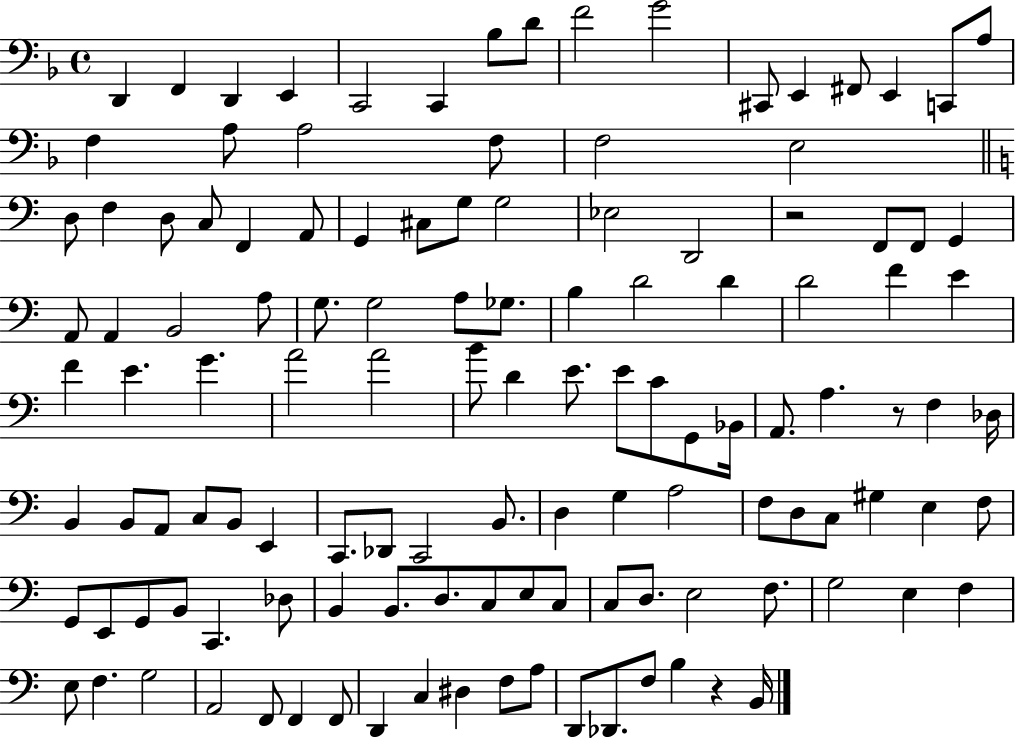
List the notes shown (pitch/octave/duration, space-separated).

D2/q F2/q D2/q E2/q C2/h C2/q Bb3/e D4/e F4/h G4/h C#2/e E2/q F#2/e E2/q C2/e A3/e F3/q A3/e A3/h F3/e F3/h E3/h D3/e F3/q D3/e C3/e F2/q A2/e G2/q C#3/e G3/e G3/h Eb3/h D2/h R/h F2/e F2/e G2/q A2/e A2/q B2/h A3/e G3/e. G3/h A3/e Gb3/e. B3/q D4/h D4/q D4/h F4/q E4/q F4/q E4/q. G4/q. A4/h A4/h B4/e D4/q E4/e. E4/e C4/e G2/e Bb2/s A2/e. A3/q. R/e F3/q Db3/s B2/q B2/e A2/e C3/e B2/e E2/q C2/e. Db2/e C2/h B2/e. D3/q G3/q A3/h F3/e D3/e C3/e G#3/q E3/q F3/e G2/e E2/e G2/e B2/e C2/q. Db3/e B2/q B2/e. D3/e. C3/e E3/e C3/e C3/e D3/e. E3/h F3/e. G3/h E3/q F3/q E3/e F3/q. G3/h A2/h F2/e F2/q F2/e D2/q C3/q D#3/q F3/e A3/e D2/e Db2/e. F3/e B3/q R/q B2/s